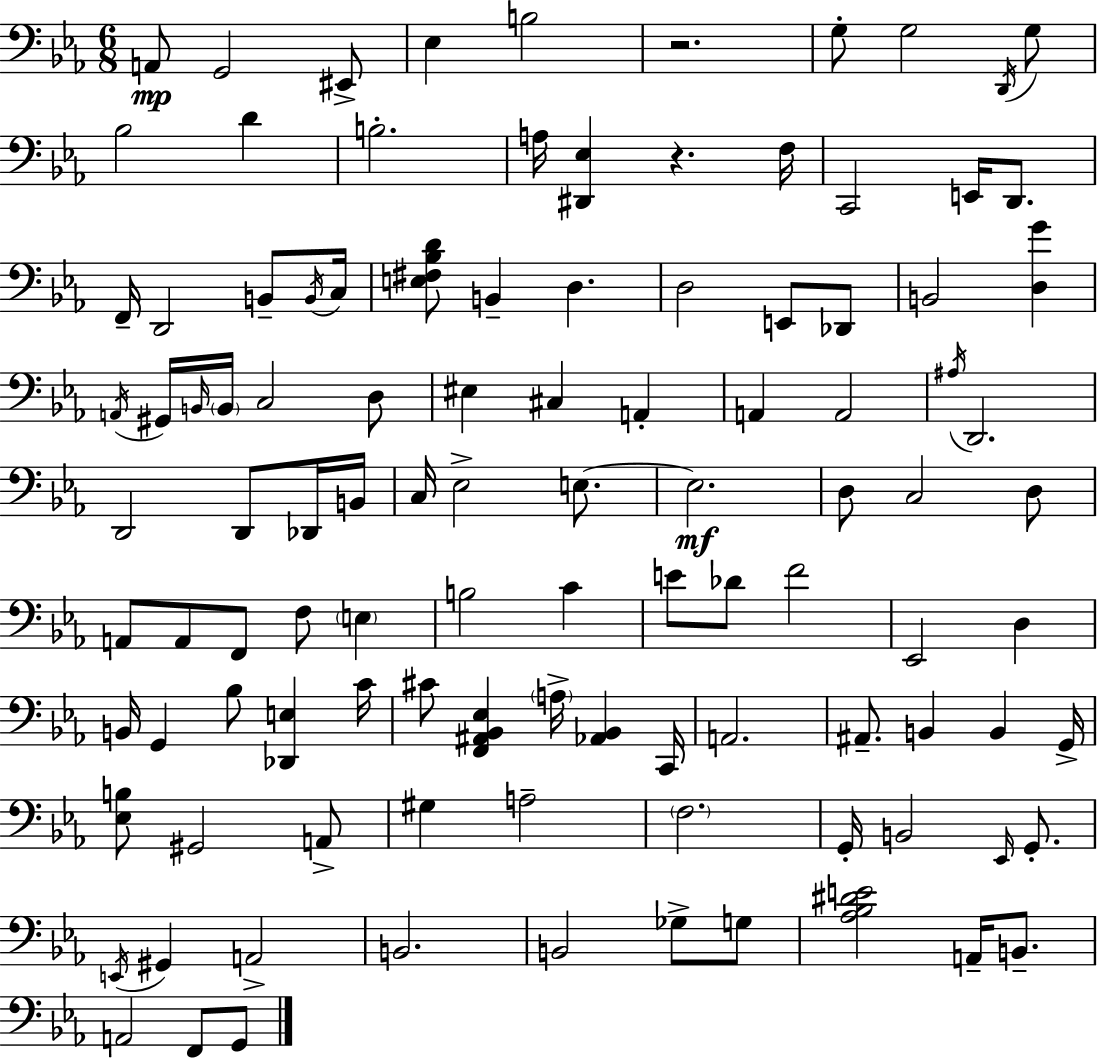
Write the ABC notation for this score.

X:1
T:
M:6/8
L:1/8
K:Cm clef=bass
!mp!=A,, G,,4 !accent!^E,, | E,2 =B,4 | z6 | .G, G,4 {/D,,/2} G, |
B,4 D2 | .=B,6 | =A,/2 [^D,,E,]2 z3 F,/2 | C,,4 =E,,/2 D,,3/2 |
!tenuto!F,,/2 D,,4 !tenuto!=B,, {/=B,,/2} C,/2 | [=E,^F,B,D] !tenuto!=B,,2 D,3 | D,4 =E,, _D,, | =B,,4 [D,G]2 |
{/=A,,/2} ^G,,/2 {=B,,/2} =B,,/2 C,4 D, | ^E,2 ^C,2 .=A,,2 | =A,,2 =A,,4 | {/^A,/2} D,,6 |
D,,4 D,, _D,,/2 =B,,/2 | C,/2 !accent!E,4 =E,3/2- | !mf!=E,6 | D, C,4 D, |
=A,, =A,, F,, F, =E,2 | =B,4 C2 | =E _D F4 | E,,4 D,2 |
=B,,/2 G,,2 _B, [_D,,=E,]2 C/2 | ^C [F,,^A,,B,,E,]2 !accent!=A,/2 [_A,,B,,]2 =C,,/2 | =A,,6 | !tenuto!^A,,3/2 =B,,2 =B,,2 !accent!G,,/2 |
[E,=B,] ^G,,4 !accent!=A,, | ^G,2 !tenuto!=A,4 | F,6 | .G,,/2 =B,,4 {E,,/2} .G,,3/2 |
{/=E,,/2} ^G,,2 !accent!=A,,4 | =B,,6 | =B,,4 !accent!_G, =G, | [A,B,^D=E]4 !tenuto!=A,,/2 !tenuto!=B,,3/2 |
=A,,4 F,, G,, |]